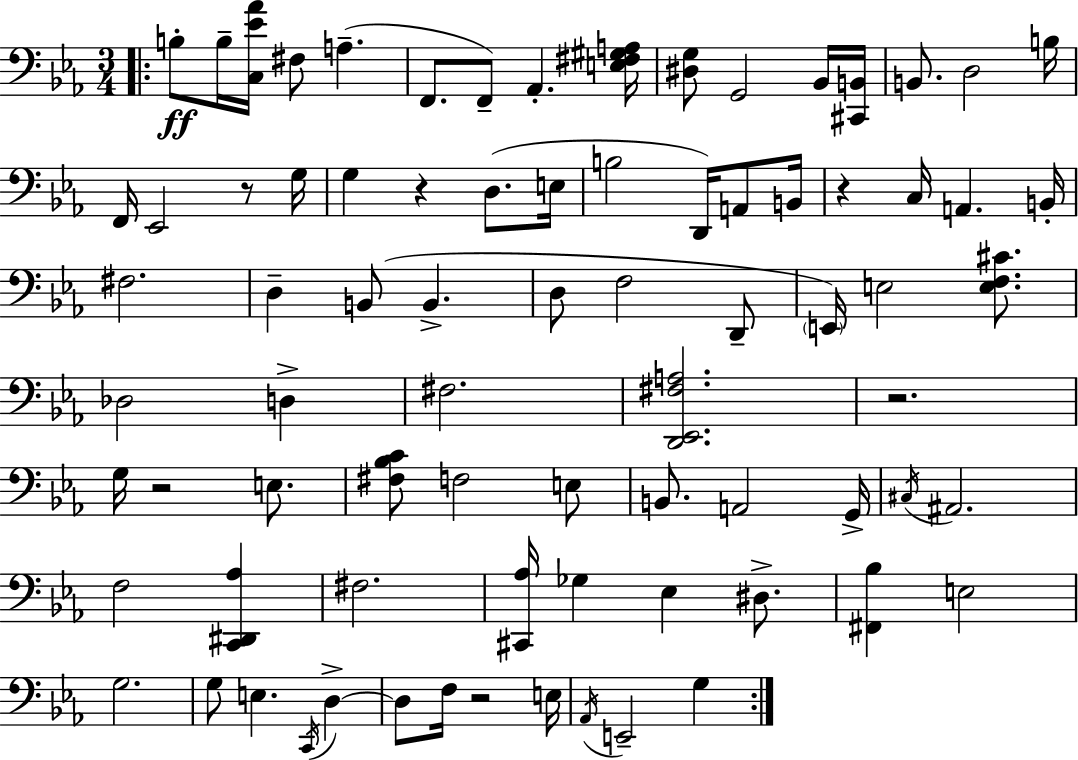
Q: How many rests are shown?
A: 6